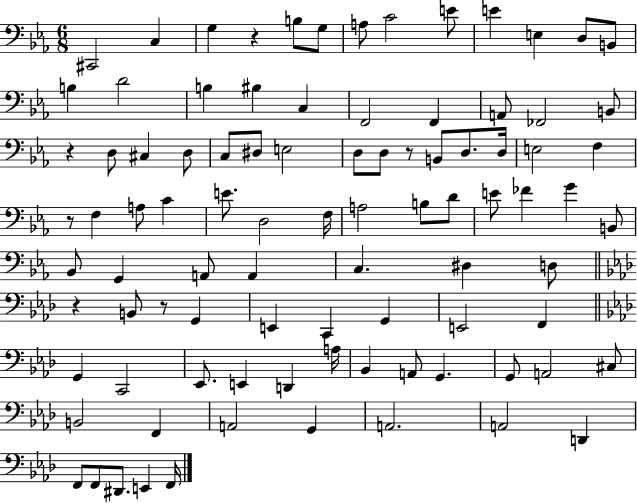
{
  \clef bass
  \numericTimeSignature
  \time 6/8
  \key ees \major
  cis,2 c4 | g4 r4 b8 g8 | a8 c'2 e'8 | e'4 e4 d8 b,8 | \break b4 d'2 | b4 bis4 c4 | f,2 f,4 | a,8 fes,2 b,8 | \break r4 d8 cis4 d8 | c8 dis8 e2 | d8 d8 r8 b,8 d8. d16 | e2 f4 | \break r8 f4 a8 c'4 | e'8. d2 f16 | a2 b8 d'8 | e'8 fes'4 g'4 b,8 | \break bes,8 g,4 a,8 a,4 | c4. dis4 d8 | \bar "||" \break \key aes \major r4 b,8 r8 g,4 | e,4 c,4 g,4 | e,2 f,4 | \bar "||" \break \key aes \major g,4 c,2 | ees,8. e,4 d,4 a16 | bes,4 a,8 g,4. | g,8 a,2 cis8 | \break b,2 f,4 | a,2 g,4 | a,2. | a,2 d,4 | \break f,8 f,8 dis,8. e,4 f,16 | \bar "|."
}